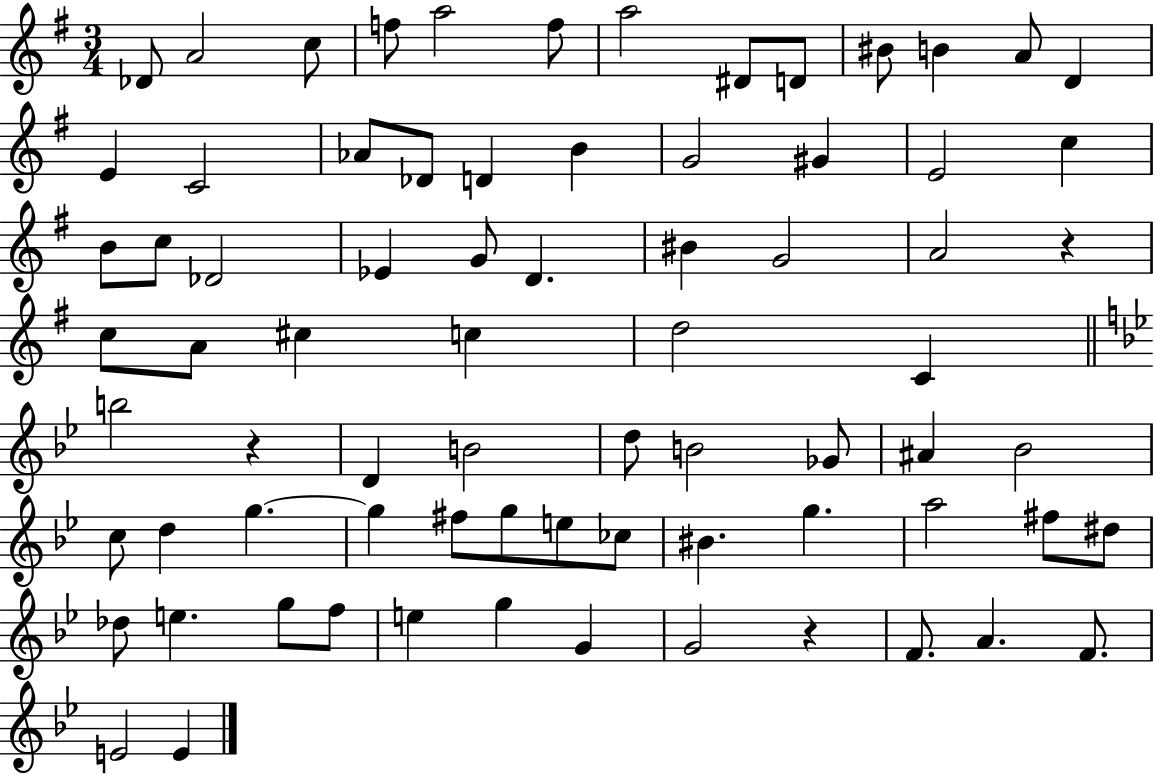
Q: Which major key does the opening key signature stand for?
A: G major